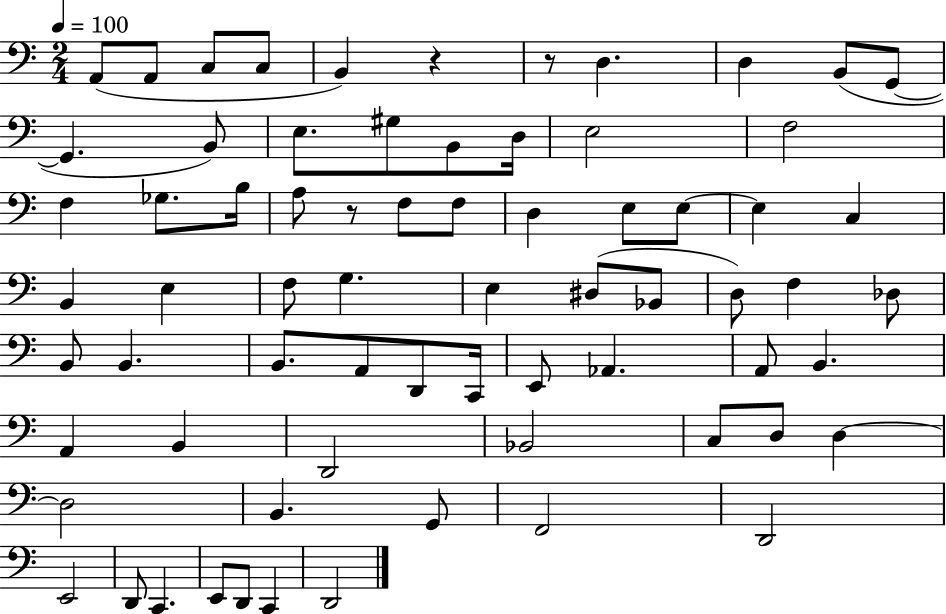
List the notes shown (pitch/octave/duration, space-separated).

A2/e A2/e C3/e C3/e B2/q R/q R/e D3/q. D3/q B2/e G2/e G2/q. B2/e E3/e. G#3/e B2/e D3/s E3/h F3/h F3/q Gb3/e. B3/s A3/e R/e F3/e F3/e D3/q E3/e E3/e E3/q C3/q B2/q E3/q F3/e G3/q. E3/q D#3/e Bb2/e D3/e F3/q Db3/e B2/e B2/q. B2/e. A2/e D2/e C2/s E2/e Ab2/q. A2/e B2/q. A2/q B2/q D2/h Bb2/h C3/e D3/e D3/q D3/h B2/q. G2/e F2/h D2/h E2/h D2/e C2/q. E2/e D2/e C2/q D2/h